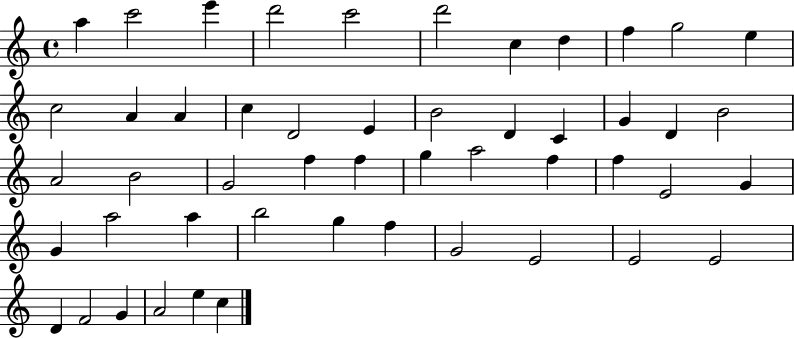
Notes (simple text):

A5/q C6/h E6/q D6/h C6/h D6/h C5/q D5/q F5/q G5/h E5/q C5/h A4/q A4/q C5/q D4/h E4/q B4/h D4/q C4/q G4/q D4/q B4/h A4/h B4/h G4/h F5/q F5/q G5/q A5/h F5/q F5/q E4/h G4/q G4/q A5/h A5/q B5/h G5/q F5/q G4/h E4/h E4/h E4/h D4/q F4/h G4/q A4/h E5/q C5/q